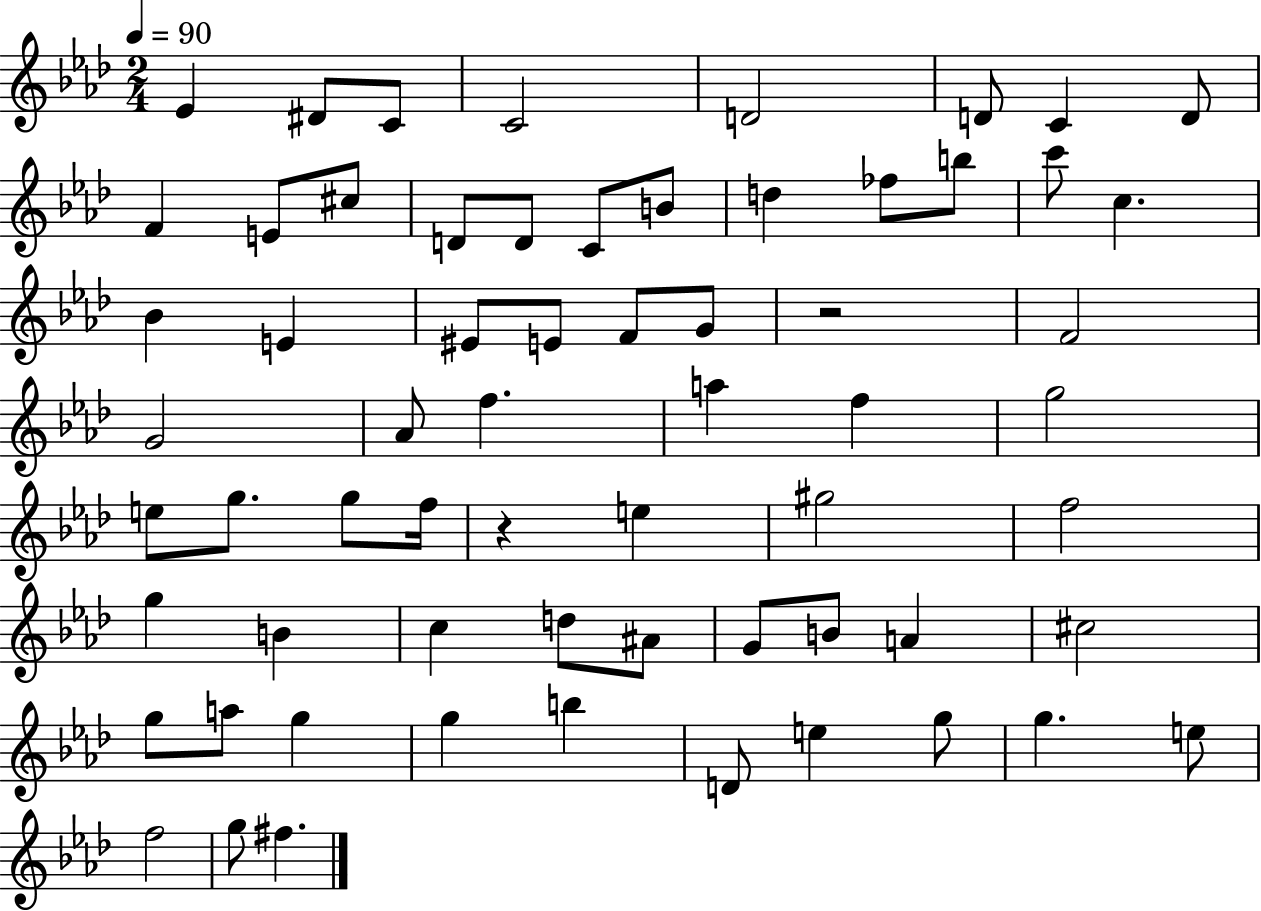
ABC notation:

X:1
T:
M:2/4
L:1/8
Q:1/4=90
K:Ab
E2 ^D C | C4 | =D4 | =D C2 =D |
F2 =E ^c | =D =D C =B | =d2 _f =b | c' c3 |
B2 =E2 | ^E =E F G | z4 | F4 |
G4 | A f3 | =a2 f2 | g4 |
=e g3/2 g f/2 | z2 =e2 | ^g4 | f4 |
g2 =B2 | c2 =d ^A | G =B =A2 | ^c4 |
g =a g2 | g2 =b2 | =D =e2 g | g3 =e |
f4 | g ^f3 |]